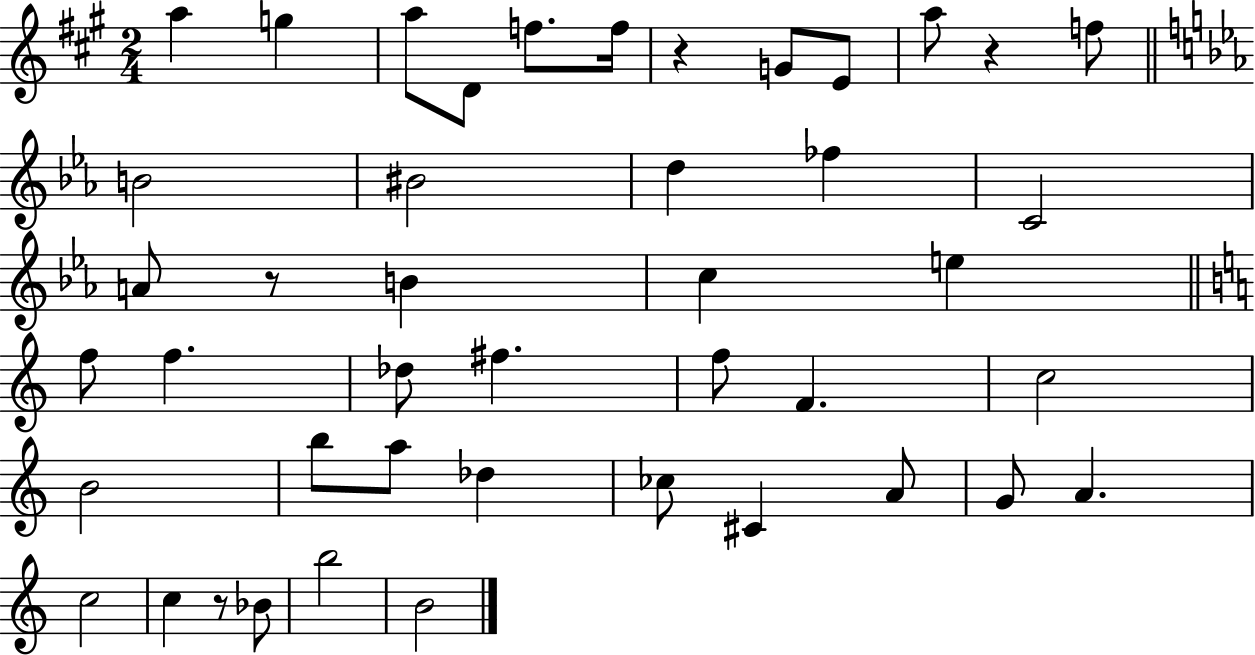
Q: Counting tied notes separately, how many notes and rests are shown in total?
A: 44